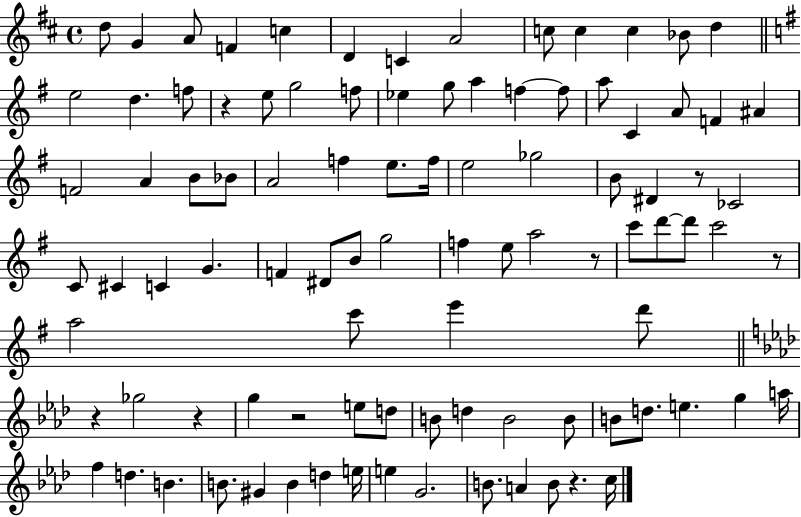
D5/e G4/q A4/e F4/q C5/q D4/q C4/q A4/h C5/e C5/q C5/q Bb4/e D5/q E5/h D5/q. F5/e R/q E5/e G5/h F5/e Eb5/q G5/e A5/q F5/q F5/e A5/e C4/q A4/e F4/q A#4/q F4/h A4/q B4/e Bb4/e A4/h F5/q E5/e. F5/s E5/h Gb5/h B4/e D#4/q R/e Cb4/h C4/e C#4/q C4/q G4/q. F4/q D#4/e B4/e G5/h F5/q E5/e A5/h R/e C6/e D6/e D6/e C6/h R/e A5/h C6/e E6/q D6/e R/q Gb5/h R/q G5/q R/h E5/e D5/e B4/e D5/q B4/h B4/e B4/e D5/e. E5/q. G5/q A5/s F5/q D5/q. B4/q. B4/e. G#4/q B4/q D5/q E5/s E5/q G4/h. B4/e. A4/q B4/e R/q. C5/s